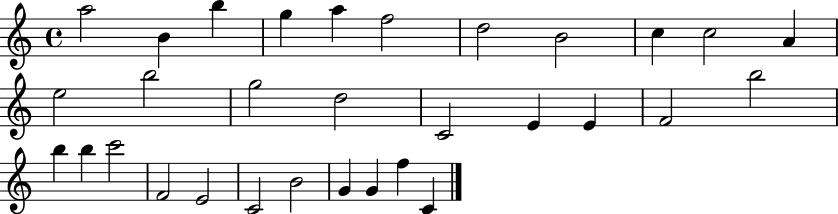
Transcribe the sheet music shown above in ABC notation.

X:1
T:
M:C
L:1/8
K:C
a4 B2 b2 | g2 a2 f4 | d4 B4 | c2 c4 A2 |
e4 b4 | g4 d4 | C4 E2 E2 | F4 b4 |
b2 b2 c'4 | F4 E4 | C4 B4 | G2 G2 f2 C2 |]